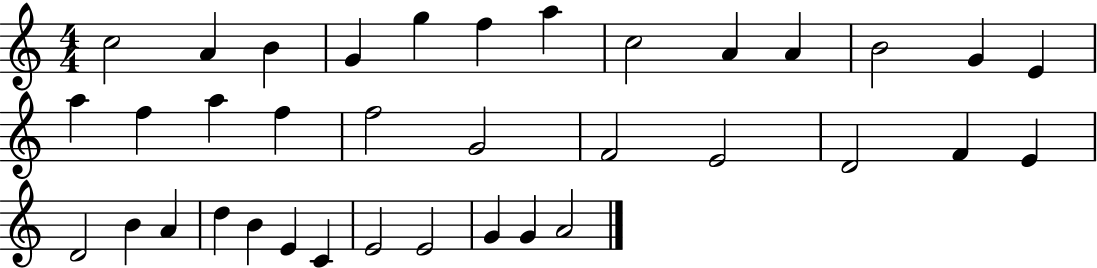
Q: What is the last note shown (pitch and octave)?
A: A4